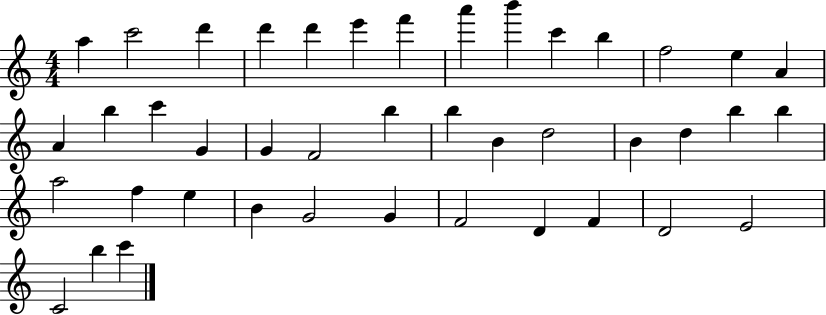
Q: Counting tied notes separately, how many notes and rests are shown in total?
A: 42